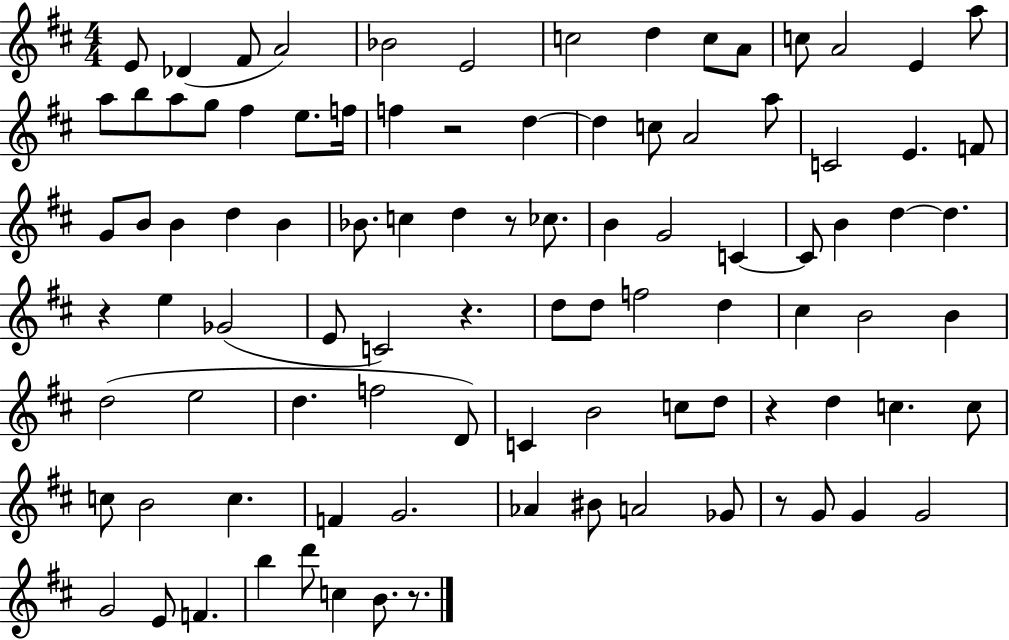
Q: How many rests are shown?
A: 7